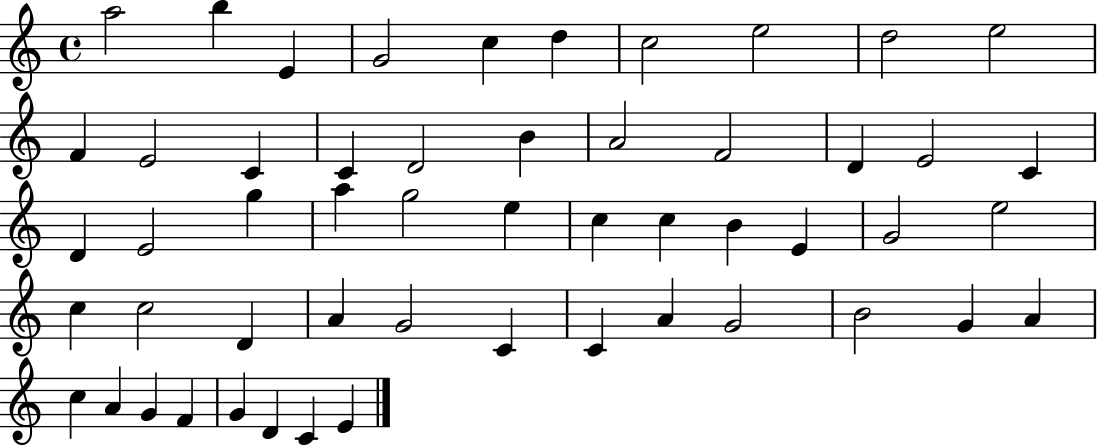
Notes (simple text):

A5/h B5/q E4/q G4/h C5/q D5/q C5/h E5/h D5/h E5/h F4/q E4/h C4/q C4/q D4/h B4/q A4/h F4/h D4/q E4/h C4/q D4/q E4/h G5/q A5/q G5/h E5/q C5/q C5/q B4/q E4/q G4/h E5/h C5/q C5/h D4/q A4/q G4/h C4/q C4/q A4/q G4/h B4/h G4/q A4/q C5/q A4/q G4/q F4/q G4/q D4/q C4/q E4/q